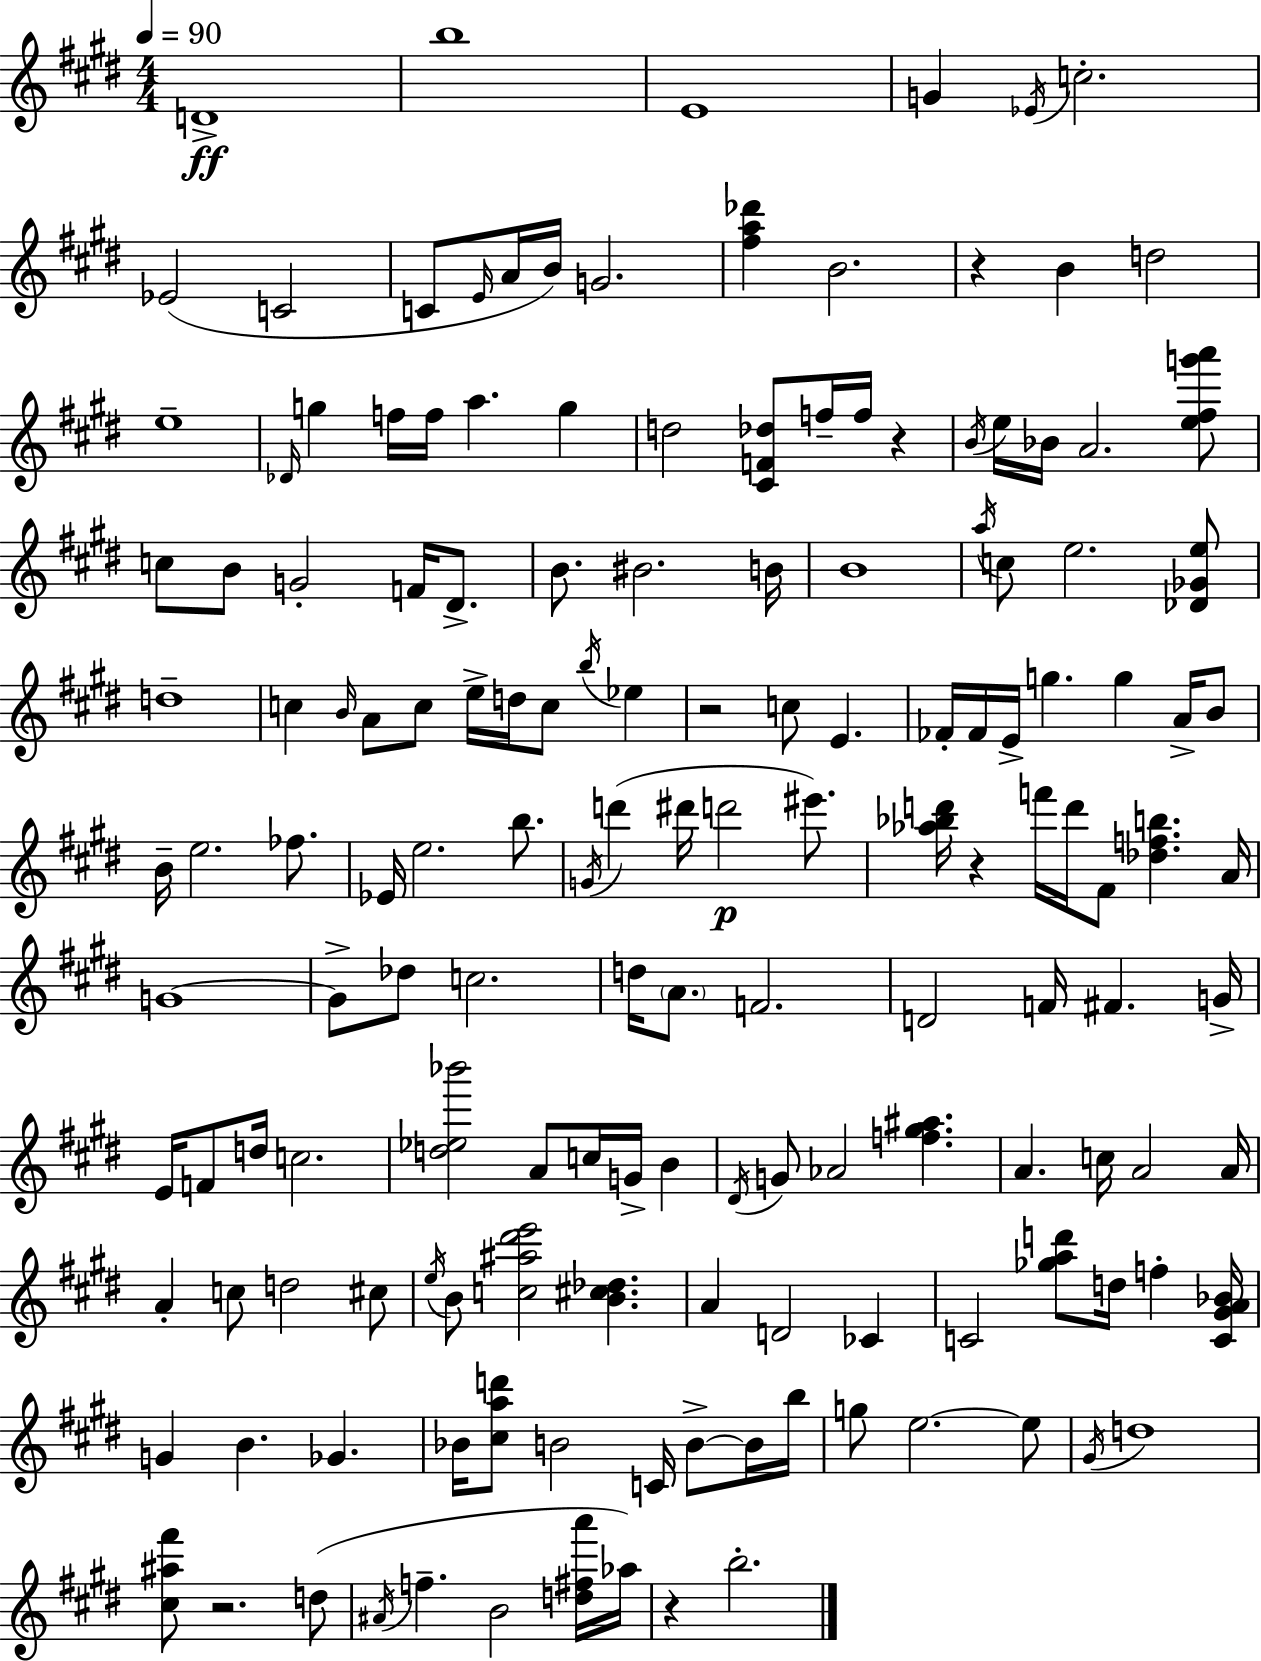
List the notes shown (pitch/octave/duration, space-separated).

D4/w B5/w E4/w G4/q {Eb4/s} C5/h. Eb4/h C4/h C4/e {E4/s} A4/s B4/s G4/h. [F#5,A5,Db6]/q B4/h. R/q B4/q D5/h E5/w {Db4/s} G5/q F5/s F5/s A5/q. G5/q D5/h [C#4,F4,Db5]/e F5/s F5/s R/q {B4/s} E5/s Bb4/s A4/h. [E5,F#5,G6,A6]/e C5/e B4/e G4/h F4/s D#4/e. B4/e. B#4/h. B4/s B4/w {A5/s} C5/e E5/h. [Db4,Gb4,E5]/e D5/w C5/q {B4/s} A4/e C5/e E5/s D5/s C5/e {B5/s} Eb5/q R/h C5/e E4/q. Fb4/s Fb4/s E4/s G5/q. G5/q A4/s B4/e B4/s E5/h. Fb5/e. Eb4/s E5/h. B5/e. {G4/s} D6/q D#6/s D6/h E#6/e. [Ab5,Bb5,D6]/s R/q F6/s D6/s F#4/e [Db5,F5,B5]/q. A4/s G4/w G4/e Db5/e C5/h. D5/s A4/e. F4/h. D4/h F4/s F#4/q. G4/s E4/s F4/e D5/s C5/h. [D5,Eb5,Bb6]/h A4/e C5/s G4/s B4/q {D#4/s} G4/e Ab4/h [F5,G#5,A#5]/q. A4/q. C5/s A4/h A4/s A4/q C5/e D5/h C#5/e {E5/s} B4/e [C5,A#5,D#6,E6]/h [B4,C#5,Db5]/q. A4/q D4/h Cb4/q C4/h [Gb5,A5,D6]/e D5/s F5/q [C4,G#4,A4,Bb4]/s G4/q B4/q. Gb4/q. Bb4/s [C#5,A5,D6]/e B4/h C4/s B4/e B4/s B5/s G5/e E5/h. E5/e {G#4/s} D5/w [C#5,A#5,F#6]/e R/h. D5/e {A#4/s} F5/q. B4/h [D5,F#5,A6]/s Ab5/s R/q B5/h.